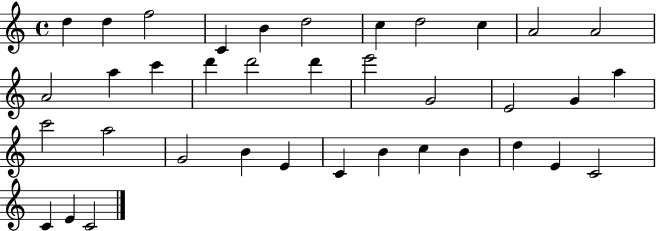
{
  \clef treble
  \time 4/4
  \defaultTimeSignature
  \key c \major
  d''4 d''4 f''2 | c'4 b'4 d''2 | c''4 d''2 c''4 | a'2 a'2 | \break a'2 a''4 c'''4 | d'''4 d'''2 d'''4 | e'''2 g'2 | e'2 g'4 a''4 | \break c'''2 a''2 | g'2 b'4 e'4 | c'4 b'4 c''4 b'4 | d''4 e'4 c'2 | \break c'4 e'4 c'2 | \bar "|."
}